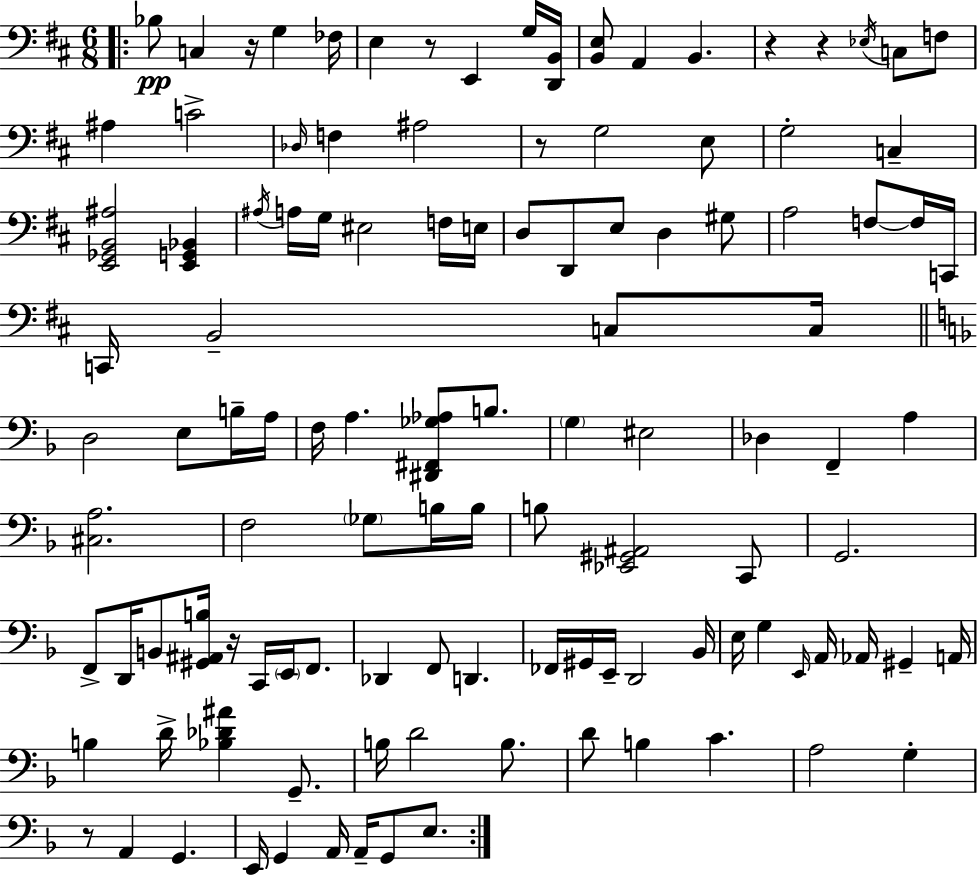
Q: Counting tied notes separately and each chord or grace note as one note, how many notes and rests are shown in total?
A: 115